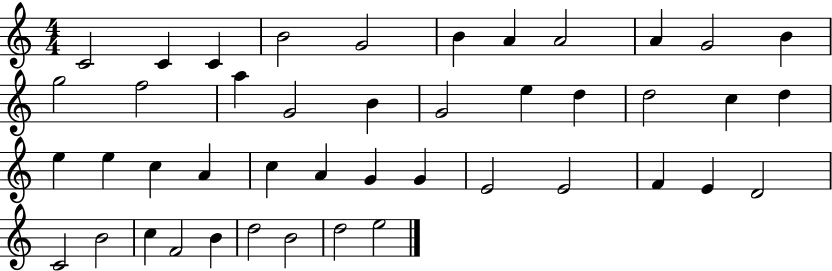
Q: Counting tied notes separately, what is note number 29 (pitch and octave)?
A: G4